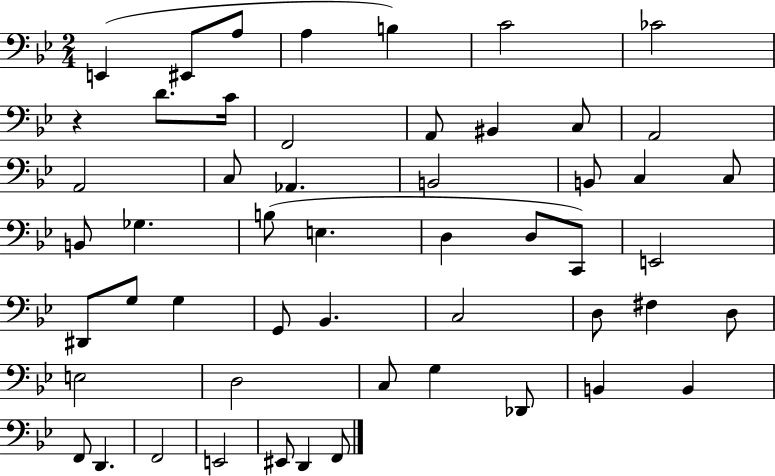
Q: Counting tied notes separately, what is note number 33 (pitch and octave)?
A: G2